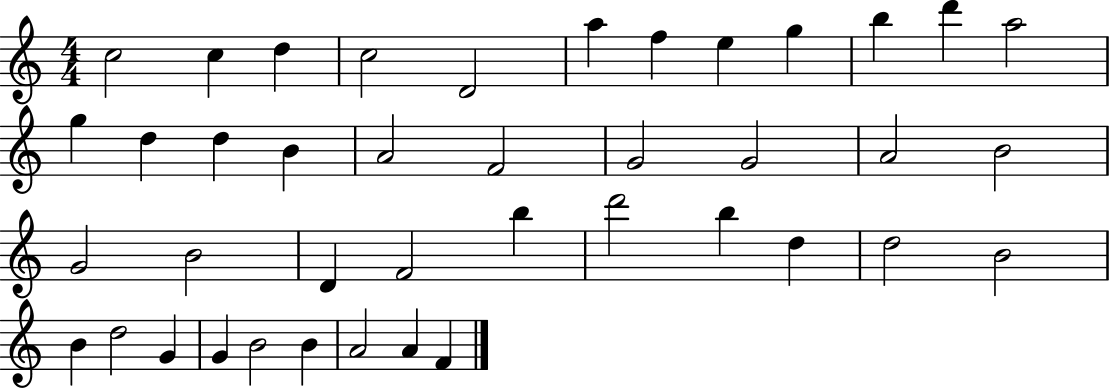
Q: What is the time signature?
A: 4/4